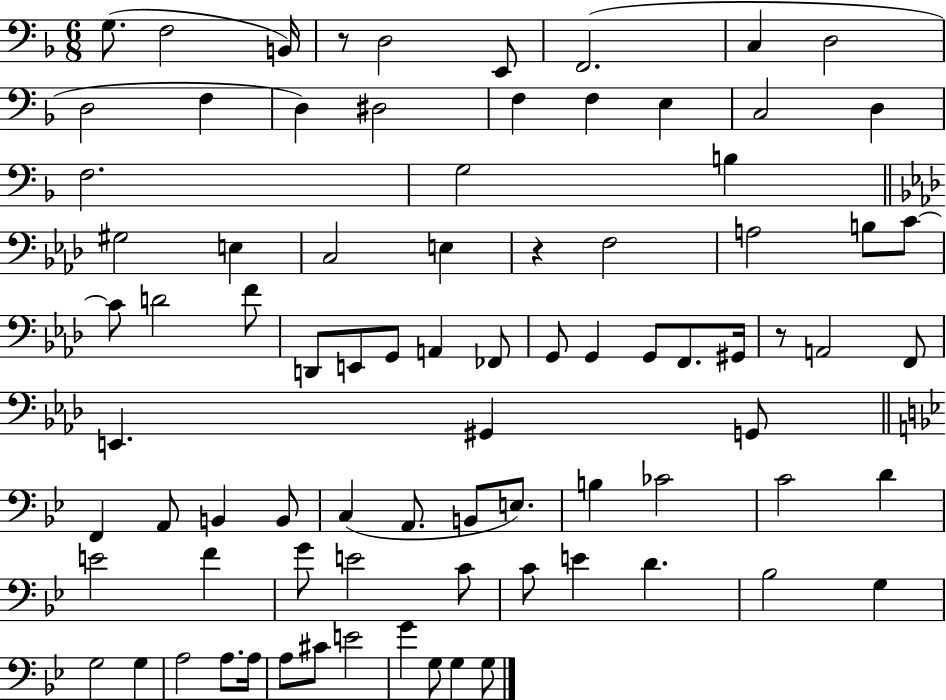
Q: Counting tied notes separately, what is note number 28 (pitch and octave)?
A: C4